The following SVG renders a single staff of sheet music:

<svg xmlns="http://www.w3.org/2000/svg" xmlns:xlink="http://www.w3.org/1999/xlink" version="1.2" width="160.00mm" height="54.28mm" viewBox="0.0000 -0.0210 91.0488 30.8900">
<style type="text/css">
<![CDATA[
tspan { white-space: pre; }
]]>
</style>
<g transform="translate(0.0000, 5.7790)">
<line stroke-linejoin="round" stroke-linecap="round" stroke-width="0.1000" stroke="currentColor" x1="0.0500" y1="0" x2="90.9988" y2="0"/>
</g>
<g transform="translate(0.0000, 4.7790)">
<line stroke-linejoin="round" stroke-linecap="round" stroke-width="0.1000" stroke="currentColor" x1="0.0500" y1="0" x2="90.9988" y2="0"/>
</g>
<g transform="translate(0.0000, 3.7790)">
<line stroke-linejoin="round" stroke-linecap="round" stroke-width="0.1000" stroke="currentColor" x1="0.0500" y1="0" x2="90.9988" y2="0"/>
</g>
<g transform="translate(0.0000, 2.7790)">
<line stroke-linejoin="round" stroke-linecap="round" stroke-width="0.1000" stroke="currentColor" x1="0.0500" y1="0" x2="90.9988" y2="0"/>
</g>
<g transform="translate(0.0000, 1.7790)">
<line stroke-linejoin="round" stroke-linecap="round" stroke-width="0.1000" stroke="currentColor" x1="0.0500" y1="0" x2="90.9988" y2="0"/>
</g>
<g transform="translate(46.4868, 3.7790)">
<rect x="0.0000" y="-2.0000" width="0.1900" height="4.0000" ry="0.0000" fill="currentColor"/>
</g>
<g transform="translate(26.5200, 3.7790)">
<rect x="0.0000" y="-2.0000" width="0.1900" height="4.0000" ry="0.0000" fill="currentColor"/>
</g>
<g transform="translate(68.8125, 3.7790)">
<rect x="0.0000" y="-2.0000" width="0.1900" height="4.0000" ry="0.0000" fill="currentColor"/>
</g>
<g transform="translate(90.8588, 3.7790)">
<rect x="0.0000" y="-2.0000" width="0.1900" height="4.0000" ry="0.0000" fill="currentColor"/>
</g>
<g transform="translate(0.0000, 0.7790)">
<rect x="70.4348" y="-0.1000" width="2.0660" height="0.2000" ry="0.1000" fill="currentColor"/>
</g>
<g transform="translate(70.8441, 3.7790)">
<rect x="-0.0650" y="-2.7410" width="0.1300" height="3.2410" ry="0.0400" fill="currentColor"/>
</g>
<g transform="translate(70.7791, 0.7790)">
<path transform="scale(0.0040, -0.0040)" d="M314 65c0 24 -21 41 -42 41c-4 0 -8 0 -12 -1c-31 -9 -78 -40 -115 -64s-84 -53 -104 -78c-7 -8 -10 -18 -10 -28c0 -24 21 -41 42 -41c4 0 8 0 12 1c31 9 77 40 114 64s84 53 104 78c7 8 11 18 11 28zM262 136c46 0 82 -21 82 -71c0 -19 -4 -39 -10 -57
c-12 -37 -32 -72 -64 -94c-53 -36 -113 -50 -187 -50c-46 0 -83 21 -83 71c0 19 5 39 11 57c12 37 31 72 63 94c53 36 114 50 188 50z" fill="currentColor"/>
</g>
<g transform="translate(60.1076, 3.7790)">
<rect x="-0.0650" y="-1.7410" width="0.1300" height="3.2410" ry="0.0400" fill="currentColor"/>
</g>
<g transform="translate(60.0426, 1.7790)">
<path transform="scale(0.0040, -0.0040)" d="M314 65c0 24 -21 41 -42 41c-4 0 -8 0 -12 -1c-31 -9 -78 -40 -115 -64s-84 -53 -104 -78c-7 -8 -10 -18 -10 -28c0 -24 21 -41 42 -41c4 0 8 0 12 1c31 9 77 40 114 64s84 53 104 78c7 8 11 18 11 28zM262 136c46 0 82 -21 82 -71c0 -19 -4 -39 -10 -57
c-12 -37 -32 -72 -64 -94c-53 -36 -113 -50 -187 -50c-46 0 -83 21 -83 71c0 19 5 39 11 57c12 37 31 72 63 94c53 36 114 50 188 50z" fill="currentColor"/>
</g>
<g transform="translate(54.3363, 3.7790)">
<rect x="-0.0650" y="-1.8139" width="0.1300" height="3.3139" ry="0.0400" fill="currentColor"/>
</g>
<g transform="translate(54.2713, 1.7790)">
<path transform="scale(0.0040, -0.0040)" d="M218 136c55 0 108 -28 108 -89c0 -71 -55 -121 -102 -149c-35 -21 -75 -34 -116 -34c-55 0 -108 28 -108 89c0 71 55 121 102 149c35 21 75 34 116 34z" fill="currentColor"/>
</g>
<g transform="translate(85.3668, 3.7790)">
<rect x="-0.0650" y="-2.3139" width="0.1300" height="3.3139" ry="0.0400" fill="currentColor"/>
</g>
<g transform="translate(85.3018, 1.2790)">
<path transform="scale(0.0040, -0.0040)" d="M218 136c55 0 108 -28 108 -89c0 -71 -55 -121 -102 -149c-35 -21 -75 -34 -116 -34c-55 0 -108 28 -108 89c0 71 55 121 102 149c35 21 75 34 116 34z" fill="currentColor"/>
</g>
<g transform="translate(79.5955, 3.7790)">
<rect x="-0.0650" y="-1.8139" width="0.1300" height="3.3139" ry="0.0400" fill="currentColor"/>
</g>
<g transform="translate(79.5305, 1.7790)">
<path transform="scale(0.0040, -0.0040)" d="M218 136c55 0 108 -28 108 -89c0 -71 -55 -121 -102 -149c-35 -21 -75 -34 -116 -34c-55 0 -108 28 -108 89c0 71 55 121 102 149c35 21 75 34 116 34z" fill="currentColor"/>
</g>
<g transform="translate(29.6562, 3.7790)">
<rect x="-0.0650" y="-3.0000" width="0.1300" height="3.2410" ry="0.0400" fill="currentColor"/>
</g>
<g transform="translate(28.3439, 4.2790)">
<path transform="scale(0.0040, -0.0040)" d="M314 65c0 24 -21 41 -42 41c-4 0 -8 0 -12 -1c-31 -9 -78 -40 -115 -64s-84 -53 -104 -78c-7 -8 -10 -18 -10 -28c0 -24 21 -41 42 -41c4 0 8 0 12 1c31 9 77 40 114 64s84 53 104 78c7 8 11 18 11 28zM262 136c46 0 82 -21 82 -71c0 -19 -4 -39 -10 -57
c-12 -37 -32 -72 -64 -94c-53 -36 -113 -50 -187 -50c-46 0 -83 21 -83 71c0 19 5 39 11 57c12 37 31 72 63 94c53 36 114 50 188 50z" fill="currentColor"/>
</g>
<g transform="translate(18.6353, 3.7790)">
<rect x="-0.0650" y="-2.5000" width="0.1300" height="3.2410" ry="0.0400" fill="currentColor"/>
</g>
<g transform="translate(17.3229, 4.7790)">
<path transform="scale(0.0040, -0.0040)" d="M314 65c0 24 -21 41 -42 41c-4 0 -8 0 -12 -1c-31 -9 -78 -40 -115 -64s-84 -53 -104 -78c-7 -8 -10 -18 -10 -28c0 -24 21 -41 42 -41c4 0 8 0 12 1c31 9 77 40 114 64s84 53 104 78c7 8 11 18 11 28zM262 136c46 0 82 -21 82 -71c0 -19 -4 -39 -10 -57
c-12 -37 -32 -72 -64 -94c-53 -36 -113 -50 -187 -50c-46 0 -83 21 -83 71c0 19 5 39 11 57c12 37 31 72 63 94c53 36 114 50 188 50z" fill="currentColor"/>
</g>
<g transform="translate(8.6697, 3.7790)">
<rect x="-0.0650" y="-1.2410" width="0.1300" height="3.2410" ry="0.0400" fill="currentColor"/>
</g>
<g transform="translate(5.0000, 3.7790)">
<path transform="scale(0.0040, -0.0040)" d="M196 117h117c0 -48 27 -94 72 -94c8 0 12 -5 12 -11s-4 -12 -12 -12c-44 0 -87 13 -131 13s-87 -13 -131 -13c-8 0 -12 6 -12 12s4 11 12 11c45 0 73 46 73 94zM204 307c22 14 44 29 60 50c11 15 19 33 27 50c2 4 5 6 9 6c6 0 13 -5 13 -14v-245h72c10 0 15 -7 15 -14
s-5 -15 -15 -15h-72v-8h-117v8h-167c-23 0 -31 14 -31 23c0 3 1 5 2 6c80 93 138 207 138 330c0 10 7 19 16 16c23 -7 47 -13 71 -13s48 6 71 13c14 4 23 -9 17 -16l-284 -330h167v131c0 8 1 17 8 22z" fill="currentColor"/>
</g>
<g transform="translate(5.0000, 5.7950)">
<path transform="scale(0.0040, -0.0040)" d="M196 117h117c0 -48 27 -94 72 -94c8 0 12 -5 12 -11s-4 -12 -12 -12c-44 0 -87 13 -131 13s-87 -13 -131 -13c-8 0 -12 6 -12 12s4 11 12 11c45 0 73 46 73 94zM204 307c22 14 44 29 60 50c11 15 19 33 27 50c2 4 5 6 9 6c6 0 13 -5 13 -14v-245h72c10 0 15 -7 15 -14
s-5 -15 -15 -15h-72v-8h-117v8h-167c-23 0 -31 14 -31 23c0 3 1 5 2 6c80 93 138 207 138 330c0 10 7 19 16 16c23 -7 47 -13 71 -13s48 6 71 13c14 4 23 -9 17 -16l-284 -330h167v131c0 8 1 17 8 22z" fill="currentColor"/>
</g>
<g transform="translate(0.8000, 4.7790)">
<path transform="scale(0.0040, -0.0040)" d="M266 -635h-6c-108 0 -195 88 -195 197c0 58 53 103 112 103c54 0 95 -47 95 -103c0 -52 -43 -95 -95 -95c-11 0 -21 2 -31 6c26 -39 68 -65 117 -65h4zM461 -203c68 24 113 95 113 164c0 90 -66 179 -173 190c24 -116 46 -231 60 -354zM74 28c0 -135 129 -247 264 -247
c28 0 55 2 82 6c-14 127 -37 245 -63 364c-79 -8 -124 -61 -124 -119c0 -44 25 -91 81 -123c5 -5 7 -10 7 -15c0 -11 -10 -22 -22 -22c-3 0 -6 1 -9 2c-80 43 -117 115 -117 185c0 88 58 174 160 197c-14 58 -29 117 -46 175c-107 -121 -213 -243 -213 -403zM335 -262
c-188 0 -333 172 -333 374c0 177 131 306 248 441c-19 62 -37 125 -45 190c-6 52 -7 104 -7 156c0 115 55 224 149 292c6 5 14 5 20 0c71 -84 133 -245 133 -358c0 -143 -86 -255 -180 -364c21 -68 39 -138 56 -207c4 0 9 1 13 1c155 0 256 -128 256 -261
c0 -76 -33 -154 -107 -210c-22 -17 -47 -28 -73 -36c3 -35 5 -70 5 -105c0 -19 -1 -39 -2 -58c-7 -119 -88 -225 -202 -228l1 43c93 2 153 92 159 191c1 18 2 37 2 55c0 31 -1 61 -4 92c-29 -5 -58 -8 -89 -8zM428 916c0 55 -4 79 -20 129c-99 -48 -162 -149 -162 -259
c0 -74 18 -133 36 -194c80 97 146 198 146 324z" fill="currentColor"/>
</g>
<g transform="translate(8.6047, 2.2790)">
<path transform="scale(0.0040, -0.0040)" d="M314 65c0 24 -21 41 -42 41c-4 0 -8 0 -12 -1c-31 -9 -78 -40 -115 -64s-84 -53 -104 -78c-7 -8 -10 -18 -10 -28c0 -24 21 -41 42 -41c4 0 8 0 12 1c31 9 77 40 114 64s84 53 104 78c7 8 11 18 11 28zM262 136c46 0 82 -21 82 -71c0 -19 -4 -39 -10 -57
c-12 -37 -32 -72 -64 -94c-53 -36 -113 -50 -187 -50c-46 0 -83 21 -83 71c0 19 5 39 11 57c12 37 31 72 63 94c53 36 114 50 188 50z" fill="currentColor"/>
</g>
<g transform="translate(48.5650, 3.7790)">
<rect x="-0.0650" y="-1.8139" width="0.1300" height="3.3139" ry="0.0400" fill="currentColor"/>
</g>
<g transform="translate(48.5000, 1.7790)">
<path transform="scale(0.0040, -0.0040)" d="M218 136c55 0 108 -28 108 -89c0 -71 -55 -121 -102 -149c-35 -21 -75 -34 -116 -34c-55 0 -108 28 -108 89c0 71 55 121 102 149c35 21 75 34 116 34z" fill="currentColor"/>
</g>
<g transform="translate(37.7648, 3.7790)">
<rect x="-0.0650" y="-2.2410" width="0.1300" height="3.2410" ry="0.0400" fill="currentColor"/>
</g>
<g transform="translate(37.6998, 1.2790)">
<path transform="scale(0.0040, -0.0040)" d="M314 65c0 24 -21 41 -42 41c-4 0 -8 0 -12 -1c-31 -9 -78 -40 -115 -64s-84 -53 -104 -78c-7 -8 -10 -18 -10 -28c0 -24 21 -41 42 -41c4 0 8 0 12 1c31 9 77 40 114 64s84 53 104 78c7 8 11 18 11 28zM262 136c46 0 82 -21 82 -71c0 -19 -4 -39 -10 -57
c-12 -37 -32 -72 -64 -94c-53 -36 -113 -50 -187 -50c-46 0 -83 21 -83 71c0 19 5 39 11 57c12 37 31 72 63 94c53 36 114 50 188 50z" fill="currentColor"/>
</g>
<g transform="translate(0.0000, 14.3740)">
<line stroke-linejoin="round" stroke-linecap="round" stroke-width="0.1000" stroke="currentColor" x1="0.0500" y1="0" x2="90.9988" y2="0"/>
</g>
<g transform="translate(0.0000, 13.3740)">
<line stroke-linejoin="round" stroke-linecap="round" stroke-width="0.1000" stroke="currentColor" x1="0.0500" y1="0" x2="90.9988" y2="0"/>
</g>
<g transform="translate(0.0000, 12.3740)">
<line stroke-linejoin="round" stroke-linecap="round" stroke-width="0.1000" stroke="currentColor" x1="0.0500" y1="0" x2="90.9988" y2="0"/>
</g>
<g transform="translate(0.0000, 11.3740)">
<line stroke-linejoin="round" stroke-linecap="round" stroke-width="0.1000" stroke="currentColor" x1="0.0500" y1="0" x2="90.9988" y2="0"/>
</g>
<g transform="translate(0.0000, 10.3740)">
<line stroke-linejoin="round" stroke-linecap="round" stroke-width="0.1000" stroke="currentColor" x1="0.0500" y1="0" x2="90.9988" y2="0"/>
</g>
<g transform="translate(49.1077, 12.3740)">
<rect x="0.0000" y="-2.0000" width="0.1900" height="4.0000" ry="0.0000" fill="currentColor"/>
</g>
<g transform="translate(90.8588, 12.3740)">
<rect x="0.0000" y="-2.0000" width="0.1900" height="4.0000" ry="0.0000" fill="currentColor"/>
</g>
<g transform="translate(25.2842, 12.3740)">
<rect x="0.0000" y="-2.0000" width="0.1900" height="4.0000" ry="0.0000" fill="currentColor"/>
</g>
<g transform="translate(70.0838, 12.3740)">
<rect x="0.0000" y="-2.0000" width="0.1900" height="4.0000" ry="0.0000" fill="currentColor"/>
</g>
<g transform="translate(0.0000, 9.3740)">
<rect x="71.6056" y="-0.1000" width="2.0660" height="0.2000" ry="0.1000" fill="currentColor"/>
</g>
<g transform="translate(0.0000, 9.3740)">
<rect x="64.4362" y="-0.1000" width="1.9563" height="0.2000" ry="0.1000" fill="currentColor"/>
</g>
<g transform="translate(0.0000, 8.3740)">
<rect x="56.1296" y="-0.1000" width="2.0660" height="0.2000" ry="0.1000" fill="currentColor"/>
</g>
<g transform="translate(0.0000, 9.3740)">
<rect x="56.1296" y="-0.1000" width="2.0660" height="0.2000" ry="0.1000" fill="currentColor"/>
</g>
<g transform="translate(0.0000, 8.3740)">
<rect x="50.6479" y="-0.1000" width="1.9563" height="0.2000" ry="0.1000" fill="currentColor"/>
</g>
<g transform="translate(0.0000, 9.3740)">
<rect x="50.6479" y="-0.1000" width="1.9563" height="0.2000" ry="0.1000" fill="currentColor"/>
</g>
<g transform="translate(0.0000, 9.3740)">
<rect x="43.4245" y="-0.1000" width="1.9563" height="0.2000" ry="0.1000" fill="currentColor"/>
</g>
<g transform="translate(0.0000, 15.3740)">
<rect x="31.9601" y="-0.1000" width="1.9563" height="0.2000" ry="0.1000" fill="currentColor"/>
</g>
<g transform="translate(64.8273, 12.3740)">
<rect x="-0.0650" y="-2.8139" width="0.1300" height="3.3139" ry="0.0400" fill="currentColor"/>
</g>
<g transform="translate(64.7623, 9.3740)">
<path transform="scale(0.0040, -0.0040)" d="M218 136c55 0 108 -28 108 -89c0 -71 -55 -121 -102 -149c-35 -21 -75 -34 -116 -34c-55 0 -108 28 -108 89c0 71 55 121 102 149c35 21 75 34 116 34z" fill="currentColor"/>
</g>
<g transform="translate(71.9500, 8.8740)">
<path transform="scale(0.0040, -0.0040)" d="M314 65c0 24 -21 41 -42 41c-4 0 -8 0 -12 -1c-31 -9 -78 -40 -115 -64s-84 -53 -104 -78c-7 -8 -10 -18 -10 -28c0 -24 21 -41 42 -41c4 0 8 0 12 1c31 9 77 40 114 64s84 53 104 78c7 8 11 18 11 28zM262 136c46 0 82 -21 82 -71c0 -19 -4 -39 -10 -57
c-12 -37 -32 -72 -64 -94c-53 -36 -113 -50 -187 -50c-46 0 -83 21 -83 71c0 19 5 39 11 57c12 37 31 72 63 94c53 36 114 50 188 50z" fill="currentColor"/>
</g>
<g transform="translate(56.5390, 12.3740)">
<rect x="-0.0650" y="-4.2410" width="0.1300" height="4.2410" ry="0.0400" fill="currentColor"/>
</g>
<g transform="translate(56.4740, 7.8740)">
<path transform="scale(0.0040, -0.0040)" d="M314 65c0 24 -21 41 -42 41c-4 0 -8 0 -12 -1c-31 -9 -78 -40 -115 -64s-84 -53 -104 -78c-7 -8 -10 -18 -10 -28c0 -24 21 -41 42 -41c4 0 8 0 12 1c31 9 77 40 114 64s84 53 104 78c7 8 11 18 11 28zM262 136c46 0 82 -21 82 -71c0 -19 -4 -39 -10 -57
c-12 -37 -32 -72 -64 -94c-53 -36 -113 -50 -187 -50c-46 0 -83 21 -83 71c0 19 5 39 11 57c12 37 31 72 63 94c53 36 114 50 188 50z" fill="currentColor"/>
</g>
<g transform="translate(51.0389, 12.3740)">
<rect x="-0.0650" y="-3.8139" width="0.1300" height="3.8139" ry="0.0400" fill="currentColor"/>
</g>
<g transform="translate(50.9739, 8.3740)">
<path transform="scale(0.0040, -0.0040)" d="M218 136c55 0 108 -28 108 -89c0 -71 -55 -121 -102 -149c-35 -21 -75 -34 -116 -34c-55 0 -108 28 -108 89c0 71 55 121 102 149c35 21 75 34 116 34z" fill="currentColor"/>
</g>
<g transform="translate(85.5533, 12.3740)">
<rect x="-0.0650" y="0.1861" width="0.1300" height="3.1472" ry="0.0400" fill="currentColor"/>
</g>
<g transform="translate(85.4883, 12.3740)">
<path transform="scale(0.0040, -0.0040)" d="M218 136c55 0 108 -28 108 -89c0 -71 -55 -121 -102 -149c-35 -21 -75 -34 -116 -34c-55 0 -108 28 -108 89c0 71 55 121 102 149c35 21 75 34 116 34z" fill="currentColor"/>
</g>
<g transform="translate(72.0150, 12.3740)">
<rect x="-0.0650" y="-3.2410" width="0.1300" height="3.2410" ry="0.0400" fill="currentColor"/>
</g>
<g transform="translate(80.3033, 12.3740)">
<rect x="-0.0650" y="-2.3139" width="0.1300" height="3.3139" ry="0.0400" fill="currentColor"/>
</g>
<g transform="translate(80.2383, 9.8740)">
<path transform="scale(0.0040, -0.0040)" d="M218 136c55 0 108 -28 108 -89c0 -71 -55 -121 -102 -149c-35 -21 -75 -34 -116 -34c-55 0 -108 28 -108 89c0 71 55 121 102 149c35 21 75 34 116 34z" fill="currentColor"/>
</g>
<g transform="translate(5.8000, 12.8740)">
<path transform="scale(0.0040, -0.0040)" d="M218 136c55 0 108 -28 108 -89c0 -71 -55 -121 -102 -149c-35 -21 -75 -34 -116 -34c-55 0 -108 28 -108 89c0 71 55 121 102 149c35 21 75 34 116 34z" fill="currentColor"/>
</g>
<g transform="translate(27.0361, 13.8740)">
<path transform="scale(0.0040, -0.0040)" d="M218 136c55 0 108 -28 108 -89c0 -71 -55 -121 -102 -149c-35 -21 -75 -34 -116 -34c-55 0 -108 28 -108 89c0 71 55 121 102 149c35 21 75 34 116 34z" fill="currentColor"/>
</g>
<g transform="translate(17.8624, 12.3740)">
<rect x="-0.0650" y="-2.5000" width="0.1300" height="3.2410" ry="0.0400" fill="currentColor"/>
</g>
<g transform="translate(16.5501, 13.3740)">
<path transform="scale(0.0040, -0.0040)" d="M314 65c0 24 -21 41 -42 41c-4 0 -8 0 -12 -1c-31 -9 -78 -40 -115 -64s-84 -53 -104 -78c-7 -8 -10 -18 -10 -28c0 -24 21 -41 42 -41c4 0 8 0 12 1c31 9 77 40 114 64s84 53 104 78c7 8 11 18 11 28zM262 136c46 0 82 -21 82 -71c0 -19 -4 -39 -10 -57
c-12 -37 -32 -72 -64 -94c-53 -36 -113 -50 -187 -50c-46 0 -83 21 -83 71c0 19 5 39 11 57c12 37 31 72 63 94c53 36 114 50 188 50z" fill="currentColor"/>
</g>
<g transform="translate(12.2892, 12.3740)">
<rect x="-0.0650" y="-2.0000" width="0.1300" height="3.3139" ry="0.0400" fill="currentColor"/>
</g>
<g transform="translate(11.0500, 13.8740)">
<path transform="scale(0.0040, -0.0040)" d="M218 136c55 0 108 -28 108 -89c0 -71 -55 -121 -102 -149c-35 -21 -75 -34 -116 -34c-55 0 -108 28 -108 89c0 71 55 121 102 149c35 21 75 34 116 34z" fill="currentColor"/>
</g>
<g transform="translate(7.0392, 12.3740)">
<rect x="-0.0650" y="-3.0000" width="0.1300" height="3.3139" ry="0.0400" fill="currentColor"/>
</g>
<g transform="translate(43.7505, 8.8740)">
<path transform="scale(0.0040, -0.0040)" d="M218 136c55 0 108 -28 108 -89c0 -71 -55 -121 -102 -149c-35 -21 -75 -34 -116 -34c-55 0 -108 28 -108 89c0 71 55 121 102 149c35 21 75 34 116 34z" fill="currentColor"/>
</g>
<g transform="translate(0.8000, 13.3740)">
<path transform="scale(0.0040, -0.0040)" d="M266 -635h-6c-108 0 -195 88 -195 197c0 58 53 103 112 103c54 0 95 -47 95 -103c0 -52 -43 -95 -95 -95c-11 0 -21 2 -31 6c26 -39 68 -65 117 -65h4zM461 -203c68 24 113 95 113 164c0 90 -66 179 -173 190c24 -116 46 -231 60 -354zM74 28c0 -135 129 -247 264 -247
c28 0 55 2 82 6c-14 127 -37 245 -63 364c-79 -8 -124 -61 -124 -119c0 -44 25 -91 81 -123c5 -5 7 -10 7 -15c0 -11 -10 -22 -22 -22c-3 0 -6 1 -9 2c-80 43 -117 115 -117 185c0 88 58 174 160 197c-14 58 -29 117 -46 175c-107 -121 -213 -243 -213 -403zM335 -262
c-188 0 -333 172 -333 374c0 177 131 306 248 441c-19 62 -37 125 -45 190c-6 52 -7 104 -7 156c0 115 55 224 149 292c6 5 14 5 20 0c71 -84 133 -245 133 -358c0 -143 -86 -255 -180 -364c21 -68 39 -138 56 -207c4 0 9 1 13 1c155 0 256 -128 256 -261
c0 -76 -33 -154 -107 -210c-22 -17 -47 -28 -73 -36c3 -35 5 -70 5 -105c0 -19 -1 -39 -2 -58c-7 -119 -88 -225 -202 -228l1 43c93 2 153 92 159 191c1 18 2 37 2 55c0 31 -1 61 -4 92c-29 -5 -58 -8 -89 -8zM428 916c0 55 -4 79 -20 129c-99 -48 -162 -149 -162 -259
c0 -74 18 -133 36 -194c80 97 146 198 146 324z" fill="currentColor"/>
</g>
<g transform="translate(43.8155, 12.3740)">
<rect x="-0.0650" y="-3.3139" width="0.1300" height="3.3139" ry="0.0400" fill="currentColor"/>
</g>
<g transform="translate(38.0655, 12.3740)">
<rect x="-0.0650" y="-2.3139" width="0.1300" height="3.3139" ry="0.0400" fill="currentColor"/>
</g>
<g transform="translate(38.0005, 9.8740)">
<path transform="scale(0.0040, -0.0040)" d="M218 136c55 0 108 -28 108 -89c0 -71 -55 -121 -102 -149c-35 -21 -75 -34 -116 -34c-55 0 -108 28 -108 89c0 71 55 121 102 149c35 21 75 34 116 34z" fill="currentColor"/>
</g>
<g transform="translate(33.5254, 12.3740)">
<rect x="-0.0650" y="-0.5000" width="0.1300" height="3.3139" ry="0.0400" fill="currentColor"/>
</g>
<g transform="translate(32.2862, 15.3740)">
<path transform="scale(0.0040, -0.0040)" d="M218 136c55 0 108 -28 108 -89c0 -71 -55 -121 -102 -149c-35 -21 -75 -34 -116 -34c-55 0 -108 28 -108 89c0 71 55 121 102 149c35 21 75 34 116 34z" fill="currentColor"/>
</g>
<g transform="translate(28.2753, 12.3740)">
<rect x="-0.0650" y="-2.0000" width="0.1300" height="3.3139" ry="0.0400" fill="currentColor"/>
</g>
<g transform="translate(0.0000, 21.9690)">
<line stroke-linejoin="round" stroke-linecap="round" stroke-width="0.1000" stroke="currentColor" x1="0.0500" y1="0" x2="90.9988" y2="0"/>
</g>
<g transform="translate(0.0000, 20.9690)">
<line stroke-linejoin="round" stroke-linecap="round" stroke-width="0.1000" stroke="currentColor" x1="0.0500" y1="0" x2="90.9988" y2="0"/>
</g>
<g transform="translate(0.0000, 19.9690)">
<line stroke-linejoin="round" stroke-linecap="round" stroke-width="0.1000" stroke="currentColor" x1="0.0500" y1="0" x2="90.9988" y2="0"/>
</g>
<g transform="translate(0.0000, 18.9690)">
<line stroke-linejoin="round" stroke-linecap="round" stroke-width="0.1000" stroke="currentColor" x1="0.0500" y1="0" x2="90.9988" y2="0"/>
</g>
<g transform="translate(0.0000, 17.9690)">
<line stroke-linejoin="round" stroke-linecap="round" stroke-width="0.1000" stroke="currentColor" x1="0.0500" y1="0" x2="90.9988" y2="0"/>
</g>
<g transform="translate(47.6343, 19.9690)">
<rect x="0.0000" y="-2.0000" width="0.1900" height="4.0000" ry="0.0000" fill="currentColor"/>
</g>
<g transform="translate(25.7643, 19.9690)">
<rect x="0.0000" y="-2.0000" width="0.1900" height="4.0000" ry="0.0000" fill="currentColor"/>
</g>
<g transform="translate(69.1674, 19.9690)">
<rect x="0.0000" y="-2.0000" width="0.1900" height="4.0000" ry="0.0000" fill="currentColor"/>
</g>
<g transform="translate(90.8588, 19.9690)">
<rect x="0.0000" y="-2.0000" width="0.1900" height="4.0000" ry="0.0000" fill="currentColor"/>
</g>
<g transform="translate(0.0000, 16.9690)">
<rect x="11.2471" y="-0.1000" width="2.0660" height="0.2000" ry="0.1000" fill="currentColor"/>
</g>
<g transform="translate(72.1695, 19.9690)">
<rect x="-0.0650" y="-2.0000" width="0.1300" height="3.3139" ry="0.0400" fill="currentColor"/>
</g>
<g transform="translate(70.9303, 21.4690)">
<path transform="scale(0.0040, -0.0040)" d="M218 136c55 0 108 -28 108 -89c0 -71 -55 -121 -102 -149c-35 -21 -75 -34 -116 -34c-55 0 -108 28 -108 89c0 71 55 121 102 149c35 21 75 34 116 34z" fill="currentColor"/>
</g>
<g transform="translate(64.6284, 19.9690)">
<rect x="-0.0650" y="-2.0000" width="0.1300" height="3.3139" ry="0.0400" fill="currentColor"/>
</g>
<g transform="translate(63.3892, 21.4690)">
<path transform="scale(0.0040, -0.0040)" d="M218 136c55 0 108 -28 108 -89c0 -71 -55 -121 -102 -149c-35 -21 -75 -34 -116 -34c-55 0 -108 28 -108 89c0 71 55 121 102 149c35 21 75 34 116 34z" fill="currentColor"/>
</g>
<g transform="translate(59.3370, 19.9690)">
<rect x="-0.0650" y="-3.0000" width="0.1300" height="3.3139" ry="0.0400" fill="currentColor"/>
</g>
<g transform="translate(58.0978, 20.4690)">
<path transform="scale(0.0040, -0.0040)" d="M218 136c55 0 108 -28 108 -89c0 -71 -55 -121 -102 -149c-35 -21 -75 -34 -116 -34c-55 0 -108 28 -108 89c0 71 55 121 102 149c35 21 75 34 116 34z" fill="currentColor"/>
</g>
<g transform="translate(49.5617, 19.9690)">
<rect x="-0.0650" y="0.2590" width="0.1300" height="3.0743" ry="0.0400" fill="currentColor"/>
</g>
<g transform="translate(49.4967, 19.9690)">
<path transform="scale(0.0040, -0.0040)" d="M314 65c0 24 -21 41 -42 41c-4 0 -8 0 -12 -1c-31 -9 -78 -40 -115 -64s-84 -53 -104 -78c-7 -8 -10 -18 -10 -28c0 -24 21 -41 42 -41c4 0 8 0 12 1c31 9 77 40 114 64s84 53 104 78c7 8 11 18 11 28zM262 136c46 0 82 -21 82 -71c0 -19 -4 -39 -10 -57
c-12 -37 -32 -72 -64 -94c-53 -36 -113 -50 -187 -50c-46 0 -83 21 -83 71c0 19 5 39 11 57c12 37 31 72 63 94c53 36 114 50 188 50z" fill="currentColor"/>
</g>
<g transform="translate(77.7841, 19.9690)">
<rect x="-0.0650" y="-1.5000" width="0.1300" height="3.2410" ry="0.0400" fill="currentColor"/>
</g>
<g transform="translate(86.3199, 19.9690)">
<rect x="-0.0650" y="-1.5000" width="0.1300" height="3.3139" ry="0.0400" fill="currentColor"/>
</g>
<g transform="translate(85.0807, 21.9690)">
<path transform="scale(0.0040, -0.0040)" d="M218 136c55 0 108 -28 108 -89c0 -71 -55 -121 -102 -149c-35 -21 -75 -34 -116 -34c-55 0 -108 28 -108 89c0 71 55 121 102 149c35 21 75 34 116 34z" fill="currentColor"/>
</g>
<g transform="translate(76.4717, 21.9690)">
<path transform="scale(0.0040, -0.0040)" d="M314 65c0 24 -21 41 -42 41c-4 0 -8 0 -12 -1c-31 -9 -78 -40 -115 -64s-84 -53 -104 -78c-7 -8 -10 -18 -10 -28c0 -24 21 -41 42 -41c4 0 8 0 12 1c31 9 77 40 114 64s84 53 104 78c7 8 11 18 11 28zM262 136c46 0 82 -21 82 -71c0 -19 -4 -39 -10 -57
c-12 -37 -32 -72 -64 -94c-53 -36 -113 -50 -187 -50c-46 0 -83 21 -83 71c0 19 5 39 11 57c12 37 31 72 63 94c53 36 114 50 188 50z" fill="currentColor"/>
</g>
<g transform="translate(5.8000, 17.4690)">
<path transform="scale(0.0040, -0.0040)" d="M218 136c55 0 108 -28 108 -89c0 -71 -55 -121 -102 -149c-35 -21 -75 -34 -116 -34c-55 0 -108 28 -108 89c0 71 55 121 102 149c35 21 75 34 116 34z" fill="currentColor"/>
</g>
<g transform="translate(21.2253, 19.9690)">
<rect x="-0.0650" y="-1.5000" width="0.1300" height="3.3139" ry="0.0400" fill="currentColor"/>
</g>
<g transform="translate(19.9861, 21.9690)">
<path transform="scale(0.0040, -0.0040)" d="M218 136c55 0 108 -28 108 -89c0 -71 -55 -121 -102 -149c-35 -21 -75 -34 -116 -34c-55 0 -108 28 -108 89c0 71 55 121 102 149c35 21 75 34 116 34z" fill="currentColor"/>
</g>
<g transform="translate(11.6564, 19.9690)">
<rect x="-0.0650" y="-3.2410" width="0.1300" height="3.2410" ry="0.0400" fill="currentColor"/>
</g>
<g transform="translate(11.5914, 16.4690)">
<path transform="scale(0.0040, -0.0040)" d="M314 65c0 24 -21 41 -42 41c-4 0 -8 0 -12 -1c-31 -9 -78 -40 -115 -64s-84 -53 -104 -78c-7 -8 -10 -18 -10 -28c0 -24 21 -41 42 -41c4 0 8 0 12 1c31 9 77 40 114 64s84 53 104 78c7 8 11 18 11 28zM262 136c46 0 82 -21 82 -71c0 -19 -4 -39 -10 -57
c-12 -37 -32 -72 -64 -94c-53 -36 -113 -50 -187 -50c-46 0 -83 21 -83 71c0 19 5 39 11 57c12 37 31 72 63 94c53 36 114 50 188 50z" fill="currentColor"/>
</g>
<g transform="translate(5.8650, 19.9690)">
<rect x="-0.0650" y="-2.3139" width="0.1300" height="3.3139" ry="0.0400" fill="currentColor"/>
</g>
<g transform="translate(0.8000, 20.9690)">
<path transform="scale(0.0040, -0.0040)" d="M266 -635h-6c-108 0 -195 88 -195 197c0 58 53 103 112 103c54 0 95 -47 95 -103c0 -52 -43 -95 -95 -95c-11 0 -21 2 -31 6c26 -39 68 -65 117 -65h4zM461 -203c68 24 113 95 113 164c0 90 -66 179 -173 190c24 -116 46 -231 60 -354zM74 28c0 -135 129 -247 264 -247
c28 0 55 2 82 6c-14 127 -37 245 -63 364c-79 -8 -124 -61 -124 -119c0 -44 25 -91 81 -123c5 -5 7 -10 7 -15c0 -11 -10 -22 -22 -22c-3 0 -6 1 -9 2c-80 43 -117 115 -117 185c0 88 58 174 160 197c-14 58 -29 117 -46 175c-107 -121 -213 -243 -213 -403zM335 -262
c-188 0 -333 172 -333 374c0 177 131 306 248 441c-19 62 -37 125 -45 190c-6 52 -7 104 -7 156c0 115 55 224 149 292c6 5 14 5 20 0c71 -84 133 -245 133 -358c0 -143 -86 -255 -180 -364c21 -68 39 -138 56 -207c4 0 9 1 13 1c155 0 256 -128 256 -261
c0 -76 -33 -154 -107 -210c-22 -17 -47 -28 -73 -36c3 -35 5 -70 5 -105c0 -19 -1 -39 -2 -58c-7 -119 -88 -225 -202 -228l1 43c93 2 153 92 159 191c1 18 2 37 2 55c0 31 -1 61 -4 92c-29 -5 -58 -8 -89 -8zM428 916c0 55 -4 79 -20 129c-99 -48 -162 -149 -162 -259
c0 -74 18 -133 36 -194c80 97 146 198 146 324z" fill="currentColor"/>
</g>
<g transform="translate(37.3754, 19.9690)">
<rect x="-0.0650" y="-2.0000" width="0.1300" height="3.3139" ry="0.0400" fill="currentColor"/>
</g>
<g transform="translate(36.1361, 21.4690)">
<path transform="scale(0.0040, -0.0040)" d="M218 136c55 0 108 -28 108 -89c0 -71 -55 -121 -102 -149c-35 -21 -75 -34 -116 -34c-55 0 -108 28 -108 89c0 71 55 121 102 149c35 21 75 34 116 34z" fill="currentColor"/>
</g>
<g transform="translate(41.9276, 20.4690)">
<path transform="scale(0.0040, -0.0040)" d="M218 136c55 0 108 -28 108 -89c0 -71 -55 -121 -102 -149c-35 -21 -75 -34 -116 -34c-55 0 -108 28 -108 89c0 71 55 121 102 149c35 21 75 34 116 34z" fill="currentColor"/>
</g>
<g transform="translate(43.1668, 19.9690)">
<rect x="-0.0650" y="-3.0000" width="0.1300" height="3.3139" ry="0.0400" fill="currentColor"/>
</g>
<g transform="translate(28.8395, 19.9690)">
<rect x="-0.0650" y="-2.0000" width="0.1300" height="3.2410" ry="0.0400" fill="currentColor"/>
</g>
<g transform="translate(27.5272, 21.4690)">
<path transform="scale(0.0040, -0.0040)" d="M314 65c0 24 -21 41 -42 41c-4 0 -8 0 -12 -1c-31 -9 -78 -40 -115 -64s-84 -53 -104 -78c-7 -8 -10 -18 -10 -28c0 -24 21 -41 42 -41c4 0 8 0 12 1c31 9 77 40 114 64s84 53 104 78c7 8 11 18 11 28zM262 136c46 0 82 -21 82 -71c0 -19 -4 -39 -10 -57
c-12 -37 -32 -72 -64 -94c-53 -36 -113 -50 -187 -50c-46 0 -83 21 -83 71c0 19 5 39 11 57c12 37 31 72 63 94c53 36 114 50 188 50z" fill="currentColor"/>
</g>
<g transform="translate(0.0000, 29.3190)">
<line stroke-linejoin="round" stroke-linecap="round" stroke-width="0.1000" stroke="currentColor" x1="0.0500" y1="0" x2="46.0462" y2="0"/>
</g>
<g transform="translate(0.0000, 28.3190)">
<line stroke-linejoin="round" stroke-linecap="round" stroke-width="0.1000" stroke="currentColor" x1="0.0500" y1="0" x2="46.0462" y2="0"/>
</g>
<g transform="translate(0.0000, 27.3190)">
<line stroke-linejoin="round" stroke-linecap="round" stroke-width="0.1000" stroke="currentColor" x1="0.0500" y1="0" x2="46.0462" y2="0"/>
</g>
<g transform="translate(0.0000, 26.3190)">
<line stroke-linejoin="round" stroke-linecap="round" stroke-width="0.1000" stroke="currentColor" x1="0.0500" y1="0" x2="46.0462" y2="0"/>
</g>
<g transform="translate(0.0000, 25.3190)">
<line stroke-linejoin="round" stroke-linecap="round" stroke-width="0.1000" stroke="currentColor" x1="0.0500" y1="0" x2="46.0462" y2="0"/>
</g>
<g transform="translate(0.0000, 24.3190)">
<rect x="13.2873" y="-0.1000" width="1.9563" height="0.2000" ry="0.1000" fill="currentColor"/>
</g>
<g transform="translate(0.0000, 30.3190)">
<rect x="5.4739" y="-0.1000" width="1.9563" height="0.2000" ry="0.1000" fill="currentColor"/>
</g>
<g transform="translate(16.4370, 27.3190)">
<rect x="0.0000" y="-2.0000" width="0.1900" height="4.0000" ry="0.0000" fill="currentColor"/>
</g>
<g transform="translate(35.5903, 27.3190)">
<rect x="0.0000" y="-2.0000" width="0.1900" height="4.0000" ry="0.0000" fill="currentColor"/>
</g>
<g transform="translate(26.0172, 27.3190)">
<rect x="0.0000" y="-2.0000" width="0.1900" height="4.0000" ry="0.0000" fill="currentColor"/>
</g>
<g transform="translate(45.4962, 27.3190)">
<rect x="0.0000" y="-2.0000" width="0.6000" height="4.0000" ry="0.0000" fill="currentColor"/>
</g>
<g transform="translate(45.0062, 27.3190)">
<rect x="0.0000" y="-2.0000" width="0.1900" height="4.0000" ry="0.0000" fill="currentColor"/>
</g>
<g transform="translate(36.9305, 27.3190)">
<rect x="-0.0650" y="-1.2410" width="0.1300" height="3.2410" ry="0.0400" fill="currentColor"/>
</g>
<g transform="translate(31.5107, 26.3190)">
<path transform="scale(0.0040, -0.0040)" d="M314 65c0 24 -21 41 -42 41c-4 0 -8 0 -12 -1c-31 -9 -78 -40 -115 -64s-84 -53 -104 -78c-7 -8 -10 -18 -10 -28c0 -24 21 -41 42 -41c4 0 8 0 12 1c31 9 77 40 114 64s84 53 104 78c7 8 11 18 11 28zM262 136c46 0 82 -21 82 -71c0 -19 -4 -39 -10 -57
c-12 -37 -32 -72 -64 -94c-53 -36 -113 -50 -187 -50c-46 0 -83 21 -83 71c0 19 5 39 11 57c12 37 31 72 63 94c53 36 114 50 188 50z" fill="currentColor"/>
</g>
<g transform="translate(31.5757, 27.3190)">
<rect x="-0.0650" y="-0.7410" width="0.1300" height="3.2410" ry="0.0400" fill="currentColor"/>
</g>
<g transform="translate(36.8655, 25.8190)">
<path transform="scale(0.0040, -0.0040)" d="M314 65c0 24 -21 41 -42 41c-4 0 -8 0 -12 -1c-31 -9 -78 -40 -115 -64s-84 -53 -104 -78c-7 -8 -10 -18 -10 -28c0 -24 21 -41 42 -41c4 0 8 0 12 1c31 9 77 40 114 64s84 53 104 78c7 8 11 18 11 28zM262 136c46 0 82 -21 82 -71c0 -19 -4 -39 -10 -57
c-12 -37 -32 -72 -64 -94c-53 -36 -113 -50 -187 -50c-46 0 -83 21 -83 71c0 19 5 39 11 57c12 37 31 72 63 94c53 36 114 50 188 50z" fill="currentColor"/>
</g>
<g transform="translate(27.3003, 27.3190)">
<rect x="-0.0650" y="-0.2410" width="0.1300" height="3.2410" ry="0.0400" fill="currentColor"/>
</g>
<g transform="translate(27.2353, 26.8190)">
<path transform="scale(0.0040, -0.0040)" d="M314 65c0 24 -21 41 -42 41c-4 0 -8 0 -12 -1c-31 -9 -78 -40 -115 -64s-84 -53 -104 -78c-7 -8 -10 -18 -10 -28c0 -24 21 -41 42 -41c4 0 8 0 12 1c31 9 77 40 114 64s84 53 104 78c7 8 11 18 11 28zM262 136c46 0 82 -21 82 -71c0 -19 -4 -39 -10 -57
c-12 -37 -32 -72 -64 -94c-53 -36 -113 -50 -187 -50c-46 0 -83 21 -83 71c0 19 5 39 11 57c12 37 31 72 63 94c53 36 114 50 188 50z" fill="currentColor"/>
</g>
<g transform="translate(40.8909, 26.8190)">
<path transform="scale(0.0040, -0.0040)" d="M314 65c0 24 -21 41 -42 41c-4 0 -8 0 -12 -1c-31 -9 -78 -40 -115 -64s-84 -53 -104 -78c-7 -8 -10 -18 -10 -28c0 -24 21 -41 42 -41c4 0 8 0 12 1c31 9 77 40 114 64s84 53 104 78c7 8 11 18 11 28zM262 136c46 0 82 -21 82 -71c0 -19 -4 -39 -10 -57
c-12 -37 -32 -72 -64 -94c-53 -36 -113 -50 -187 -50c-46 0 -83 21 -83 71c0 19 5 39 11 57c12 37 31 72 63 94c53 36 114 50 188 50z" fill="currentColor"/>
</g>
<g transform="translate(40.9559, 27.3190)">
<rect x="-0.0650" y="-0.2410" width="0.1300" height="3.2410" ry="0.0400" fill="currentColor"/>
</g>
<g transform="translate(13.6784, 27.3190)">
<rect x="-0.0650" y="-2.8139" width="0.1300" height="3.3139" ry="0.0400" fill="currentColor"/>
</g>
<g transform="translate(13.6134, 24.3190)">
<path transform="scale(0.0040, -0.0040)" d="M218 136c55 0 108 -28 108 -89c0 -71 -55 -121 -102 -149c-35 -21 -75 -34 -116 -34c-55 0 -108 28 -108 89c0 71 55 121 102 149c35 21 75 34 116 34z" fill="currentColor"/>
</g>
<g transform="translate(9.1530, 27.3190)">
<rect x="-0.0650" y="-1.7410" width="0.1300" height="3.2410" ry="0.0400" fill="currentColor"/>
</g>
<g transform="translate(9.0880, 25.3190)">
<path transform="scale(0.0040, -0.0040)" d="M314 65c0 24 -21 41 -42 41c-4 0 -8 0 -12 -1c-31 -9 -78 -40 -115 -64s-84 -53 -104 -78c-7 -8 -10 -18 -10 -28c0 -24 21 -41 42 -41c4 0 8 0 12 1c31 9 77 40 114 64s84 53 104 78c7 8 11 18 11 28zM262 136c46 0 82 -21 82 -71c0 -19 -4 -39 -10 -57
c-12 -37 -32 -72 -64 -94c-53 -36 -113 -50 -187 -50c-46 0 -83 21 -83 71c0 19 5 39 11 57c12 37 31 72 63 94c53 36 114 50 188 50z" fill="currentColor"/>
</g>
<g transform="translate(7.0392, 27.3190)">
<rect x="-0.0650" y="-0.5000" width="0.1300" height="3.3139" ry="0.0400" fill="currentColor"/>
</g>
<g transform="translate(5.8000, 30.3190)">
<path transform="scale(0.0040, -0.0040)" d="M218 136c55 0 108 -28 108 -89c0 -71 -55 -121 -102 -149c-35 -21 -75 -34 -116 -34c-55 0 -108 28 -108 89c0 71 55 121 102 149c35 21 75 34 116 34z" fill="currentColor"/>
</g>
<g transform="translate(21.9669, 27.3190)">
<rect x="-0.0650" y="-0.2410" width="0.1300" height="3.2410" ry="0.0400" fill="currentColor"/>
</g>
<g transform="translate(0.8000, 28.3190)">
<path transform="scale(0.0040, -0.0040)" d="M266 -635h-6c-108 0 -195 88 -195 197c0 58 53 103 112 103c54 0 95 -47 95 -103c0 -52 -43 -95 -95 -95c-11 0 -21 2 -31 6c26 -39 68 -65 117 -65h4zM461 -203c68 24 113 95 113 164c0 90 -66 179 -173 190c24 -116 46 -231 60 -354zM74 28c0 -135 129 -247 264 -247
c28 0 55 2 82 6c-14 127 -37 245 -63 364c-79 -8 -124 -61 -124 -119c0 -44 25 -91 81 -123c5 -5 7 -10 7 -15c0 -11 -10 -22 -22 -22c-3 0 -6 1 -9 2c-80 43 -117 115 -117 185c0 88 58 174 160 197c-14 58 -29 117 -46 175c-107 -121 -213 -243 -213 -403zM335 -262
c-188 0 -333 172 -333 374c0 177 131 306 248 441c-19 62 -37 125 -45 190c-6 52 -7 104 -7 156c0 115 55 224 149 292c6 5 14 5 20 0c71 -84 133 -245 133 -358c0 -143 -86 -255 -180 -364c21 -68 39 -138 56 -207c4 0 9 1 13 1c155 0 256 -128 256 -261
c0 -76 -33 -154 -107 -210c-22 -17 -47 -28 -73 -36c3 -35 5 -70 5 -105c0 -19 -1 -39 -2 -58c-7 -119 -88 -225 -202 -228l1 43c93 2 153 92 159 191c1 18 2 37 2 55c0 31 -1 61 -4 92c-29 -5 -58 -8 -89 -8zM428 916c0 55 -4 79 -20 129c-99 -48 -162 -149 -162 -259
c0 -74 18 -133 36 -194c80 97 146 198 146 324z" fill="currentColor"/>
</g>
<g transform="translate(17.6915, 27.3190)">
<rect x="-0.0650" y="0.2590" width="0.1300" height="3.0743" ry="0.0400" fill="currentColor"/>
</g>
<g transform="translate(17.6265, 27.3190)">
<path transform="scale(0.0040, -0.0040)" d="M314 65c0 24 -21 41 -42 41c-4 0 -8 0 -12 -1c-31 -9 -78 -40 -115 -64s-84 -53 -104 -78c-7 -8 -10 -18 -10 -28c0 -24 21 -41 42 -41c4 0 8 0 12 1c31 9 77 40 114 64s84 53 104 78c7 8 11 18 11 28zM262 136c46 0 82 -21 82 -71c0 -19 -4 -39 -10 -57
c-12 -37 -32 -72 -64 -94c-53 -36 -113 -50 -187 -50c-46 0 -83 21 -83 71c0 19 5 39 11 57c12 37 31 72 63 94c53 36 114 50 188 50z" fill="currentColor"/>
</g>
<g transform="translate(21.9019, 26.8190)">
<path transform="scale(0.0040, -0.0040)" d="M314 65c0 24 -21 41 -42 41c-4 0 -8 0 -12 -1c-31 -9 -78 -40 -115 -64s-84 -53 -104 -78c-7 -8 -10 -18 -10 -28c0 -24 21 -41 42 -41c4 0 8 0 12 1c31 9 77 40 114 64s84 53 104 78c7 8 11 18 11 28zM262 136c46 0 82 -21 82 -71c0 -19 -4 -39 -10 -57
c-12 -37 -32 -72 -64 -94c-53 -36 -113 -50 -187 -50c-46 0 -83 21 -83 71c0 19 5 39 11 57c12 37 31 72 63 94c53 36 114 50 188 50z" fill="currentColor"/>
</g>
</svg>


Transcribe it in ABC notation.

X:1
T:
M:4/4
L:1/8
K:C
e4 G4 | A4 g4 | f2 f2 f4 | a4 f2 g2 |
A2 F2 G4 | F2 C2 g2 b2 | c'2 d'4 a2 | b4 g2 B2 |
g2 b4 E2 | F4 F2 A2 | B4 A2 F2 | F2 E4 E2 |
C2 f4 a2 | B4 c4 | c4 d4 | e4 c4 |]